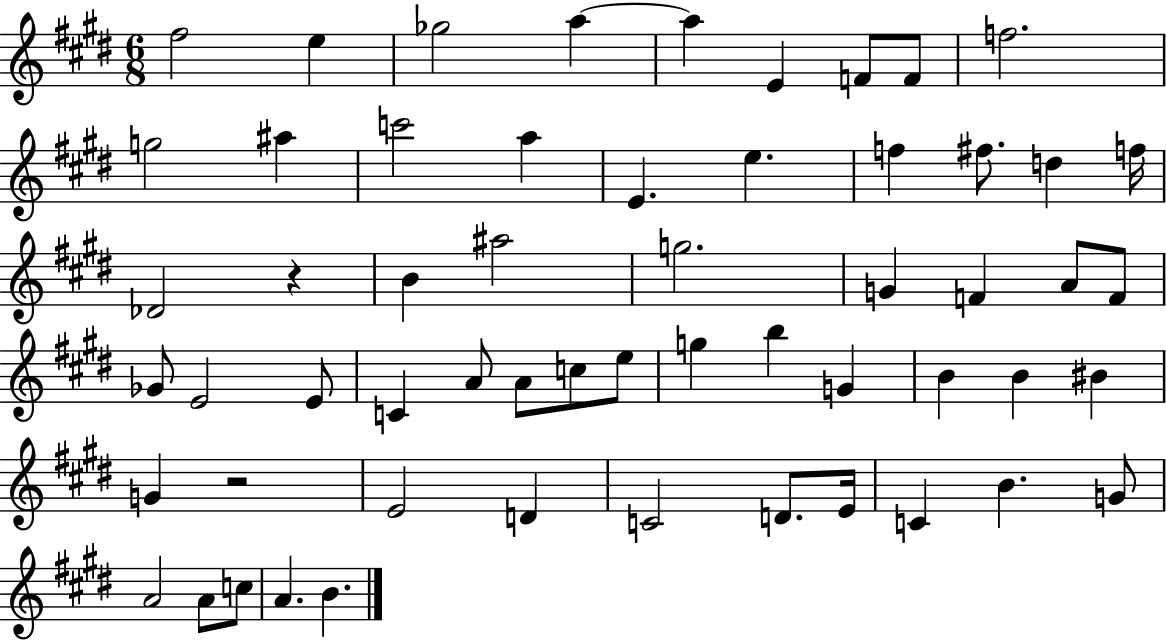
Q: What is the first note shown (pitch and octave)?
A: F#5